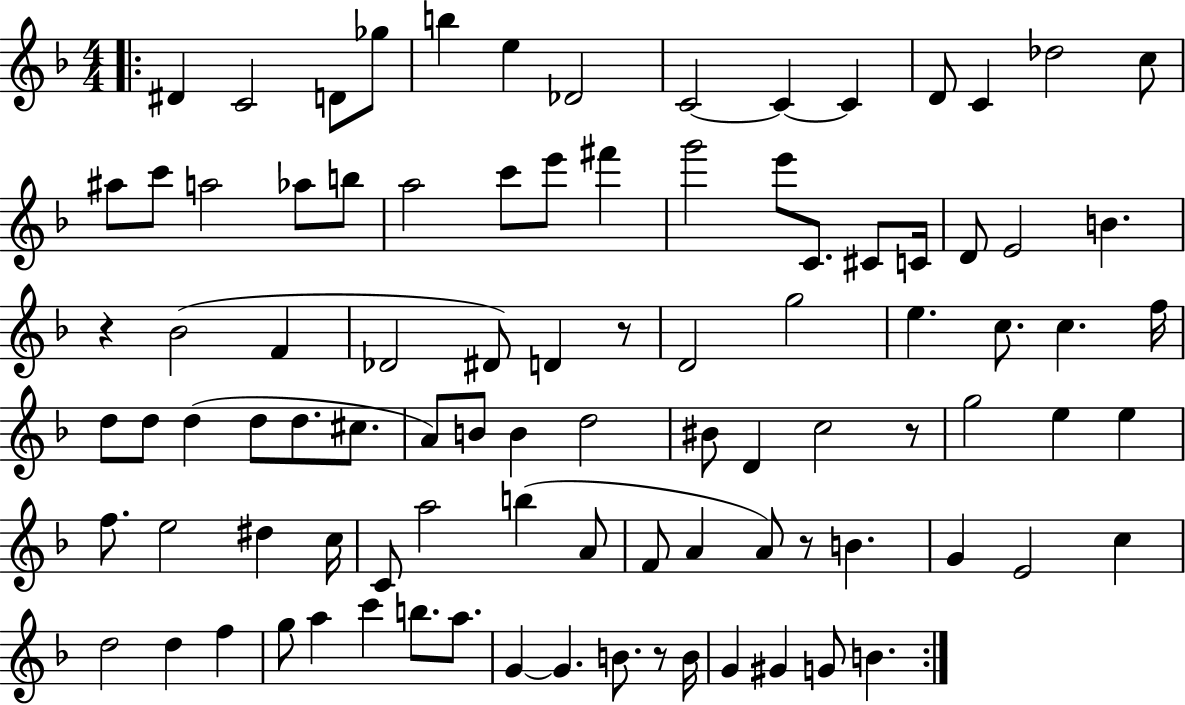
X:1
T:
M:4/4
L:1/8
K:F
|: ^D2 C4 =D _g | =b2 e2 _D4 | C4- C2- C2 | D C2 _d4 c |
^a c' =a4 _a =b | a4 c' e' ^f'2 | g'4 e' C3/2 ^C =C/2 | D E4 =B3 |
z2 (B4 F2 | _D4 ^D) =D2 z | D4 g4 | e3 c3/2 c3 f/2 |
d d (d2 d d3/2 ^c3/2 | A) =B =B2 d4 | ^B D2 c4 z | g4 e2 e2 |
f3/2 e4 ^d2 c/2 | C a4 (=b2 A | F A2 A) z =B3 | G2 E4 c2 |
d4 d2 f2 | g a2 c'2 =b3/2 a3/2 | G2- G3 =B3/2 z =B/2 | G2 ^G2 =G =B3 :|